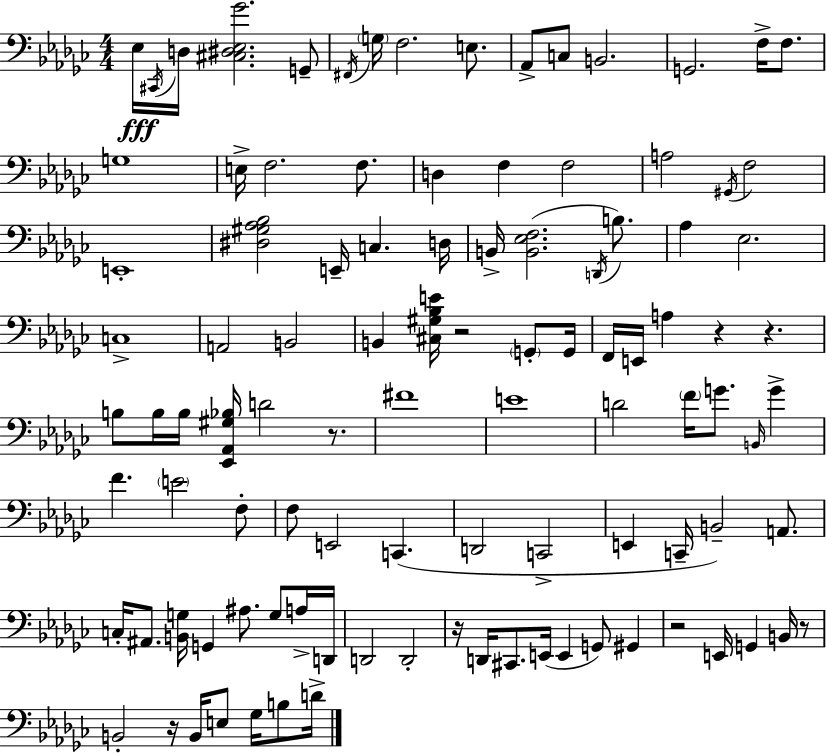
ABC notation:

X:1
T:
M:4/4
L:1/8
K:Ebm clef=bass
!fff!E,/2 {/^C,,/2} =D,/2 [^C,^D,E,G]6 !tenuto!=G,, | {/^F,,/2} =G,/2 =F,6 =E,3/2 | !accent!A,, =C, =B,,6 | =G,,6 !accent!F,/2 F,3/2 |
=G,8 | !accent!=E,/2 F,6 F,3/2 | =D,2 F,2 F,4 | =A,4 {/^G,,/2} F,4 |
.=E,,8 | [^D,^G,A,B,]4 !tenuto!=E,,/2 =C,3 =D,/2 | !accent!=B,,/2 ([=B,,E,F,]6 {/=D,,/2} =B,3/2) | A,2 E,6 |
!accent!=C,8 | =A,,4 =B,,4 | =B,,2 [^C,^G,_B,=E]/2 z4 .=G,, =G,,/2 | F,,/2 =E,,/2 =A,2 z2 z3 |
=B, =B,/2 =B,/2 [E,,A,,^G,_B,]/2 =D4 z3/2 | ^F8 | =E8 | =D4 F/2 =G3/2 {=B,,/2} !accent!=G2 |
F3 =E4 .F, | F, =E,,4 (=C,,3 | =D,,4 !accent!=C,,4 | =E,,2 !tenuto!=C,,/2 !tenuto!=B,,4) =A,,3/2 |
.=C,/2 ^A,,3/2 [=B,,=G,]/2 =G,,2 ^A,3/2 =G, !accent!=A,/2 =D,,/2 | =D,,4 .=D,,4 | z/2 =D,,/2 ^C,,3/2 (=E,,/2 =E,,2 =G,,) ^G,,2 | z4 =E,,/2 =G,,2 =B,,/2 z |
.=B,,4 z/2 =B,,/2 =E, G,/2 =B, !accent!=D/2 |]